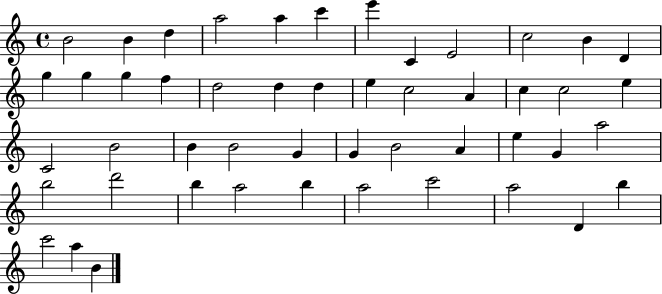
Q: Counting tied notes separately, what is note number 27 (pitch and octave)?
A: B4